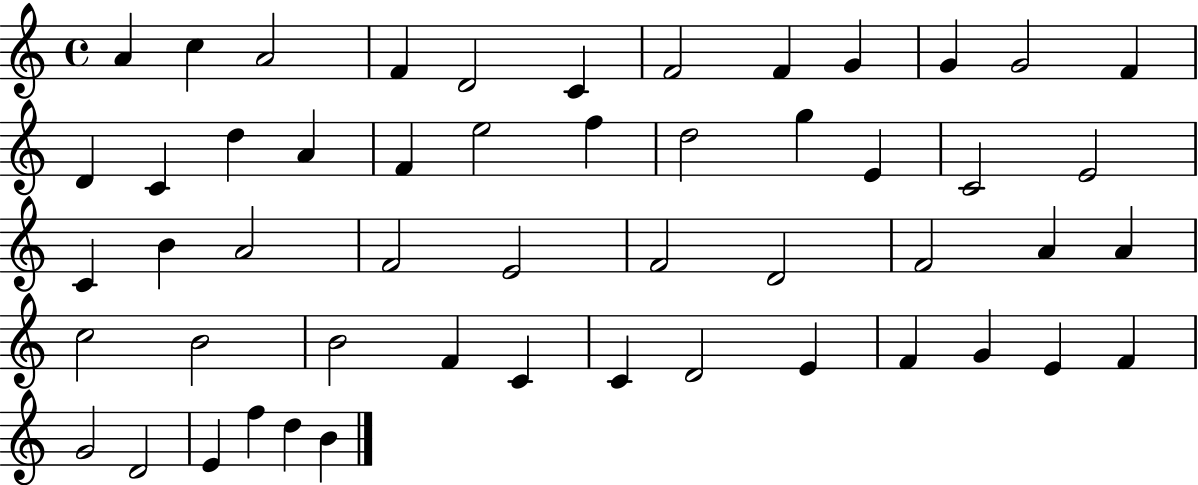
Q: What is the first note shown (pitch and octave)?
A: A4